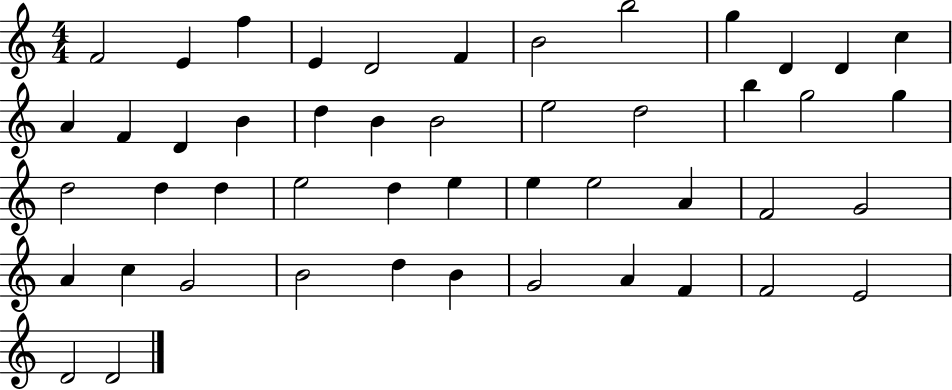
X:1
T:
M:4/4
L:1/8
K:C
F4 E2 f2 | E2 D4 F2 | B4 b4 | g2 D2 D2 c2 |
A2 F2 D2 B2 | d2 B2 B4 | e4 d4 | b2 g4 g2 |
d4 d2 d2 | e4 d2 e2 | e2 e4 A2 | F4 G4 |
A2 c2 G4 | B4 d2 B2 | G4 A2 F2 | F4 E4 |
D4 D4 |]